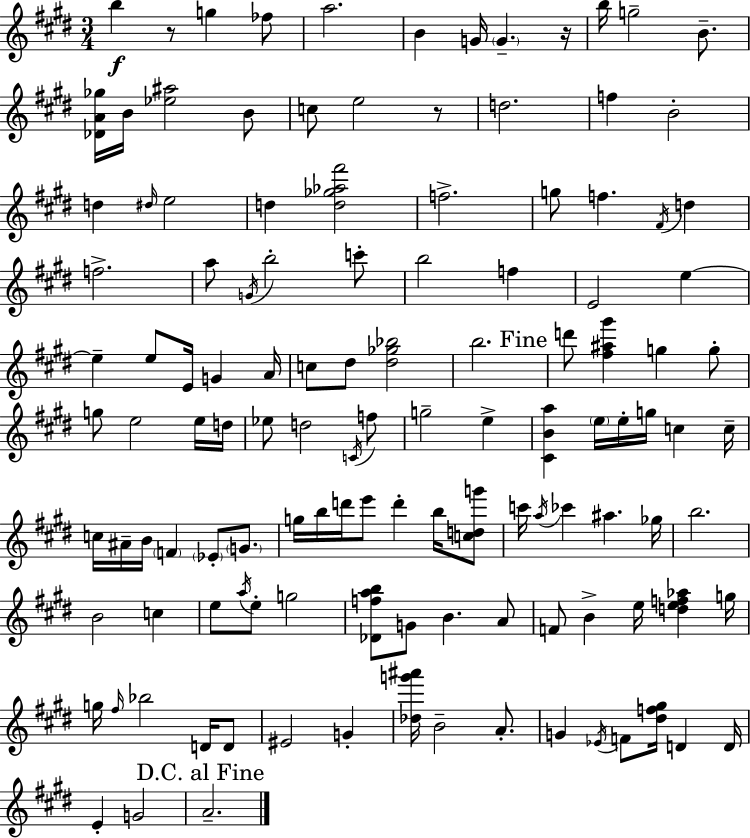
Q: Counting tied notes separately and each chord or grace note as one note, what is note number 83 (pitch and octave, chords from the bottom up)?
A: Cb6